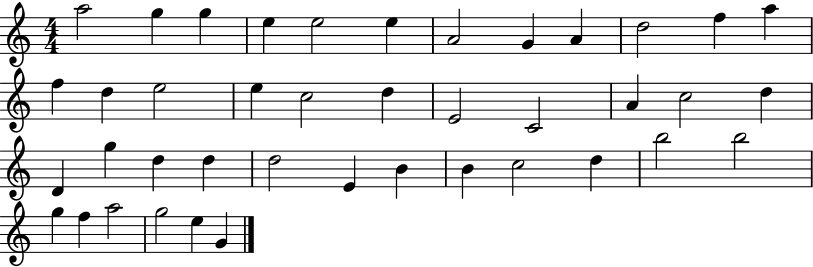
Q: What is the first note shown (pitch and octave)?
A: A5